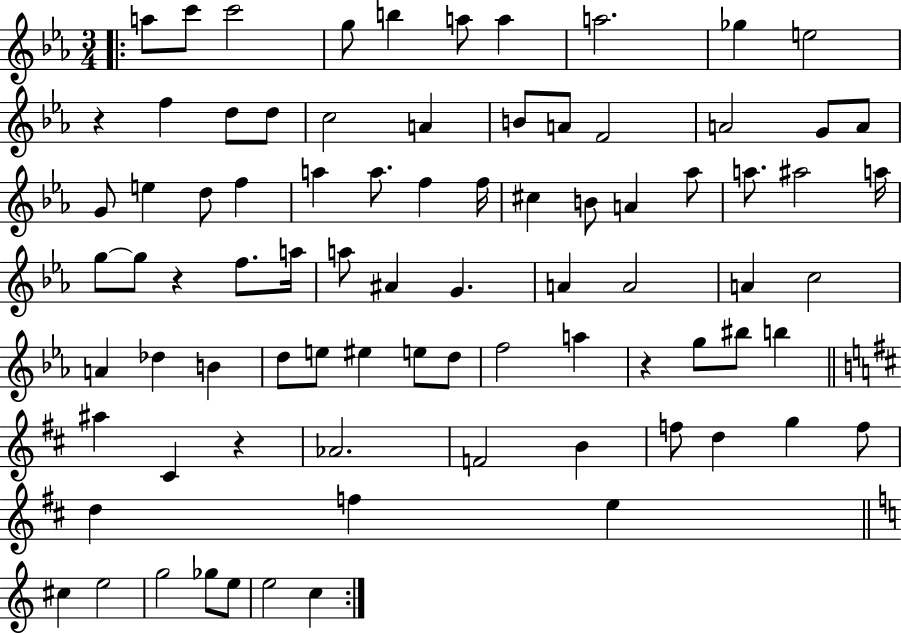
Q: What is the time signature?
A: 3/4